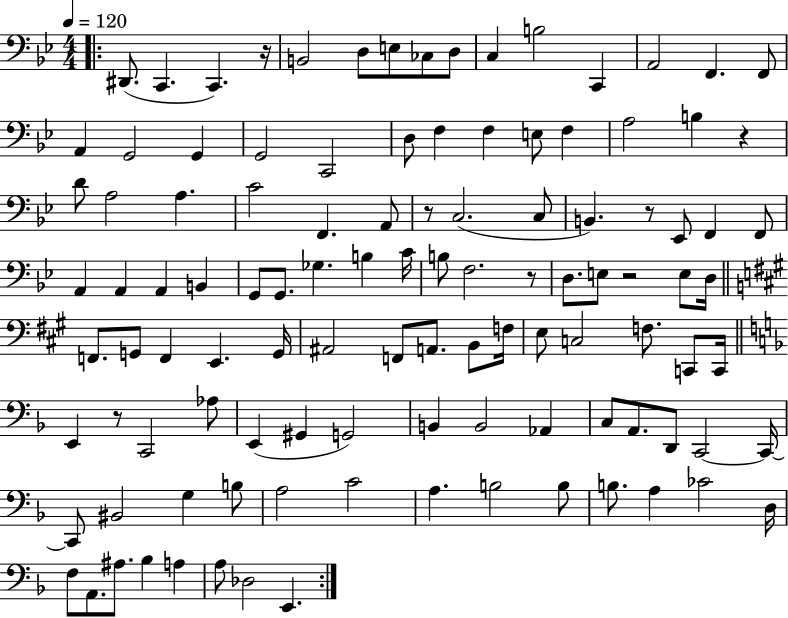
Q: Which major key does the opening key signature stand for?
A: Bb major